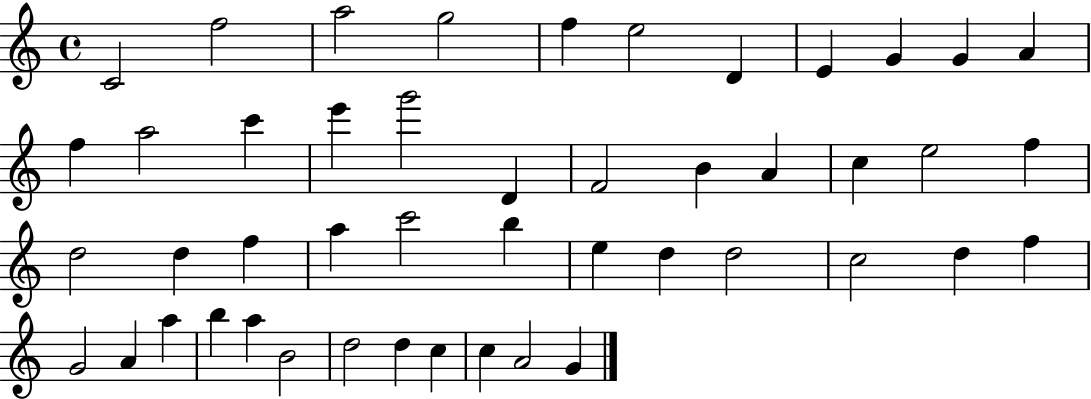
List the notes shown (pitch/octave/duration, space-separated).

C4/h F5/h A5/h G5/h F5/q E5/h D4/q E4/q G4/q G4/q A4/q F5/q A5/h C6/q E6/q G6/h D4/q F4/h B4/q A4/q C5/q E5/h F5/q D5/h D5/q F5/q A5/q C6/h B5/q E5/q D5/q D5/h C5/h D5/q F5/q G4/h A4/q A5/q B5/q A5/q B4/h D5/h D5/q C5/q C5/q A4/h G4/q